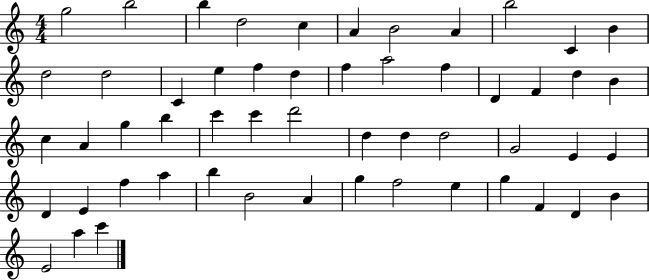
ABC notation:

X:1
T:
M:4/4
L:1/8
K:C
g4 b4 | b2 d4 c2 | A2 B4 A2 | b4 C2 B2 |
d4 d4 | C2 e2 f2 d2 | f2 a4 f2 | D2 F2 d2 B2 |
c2 A2 g2 b2 | c'2 c'2 d'4 | d2 d2 d4 | G4 E2 E2 |
D2 E2 f2 a2 | b2 B4 A2 | g2 f4 e2 | g2 F2 D2 B2 |
E4 a2 c'2 |]